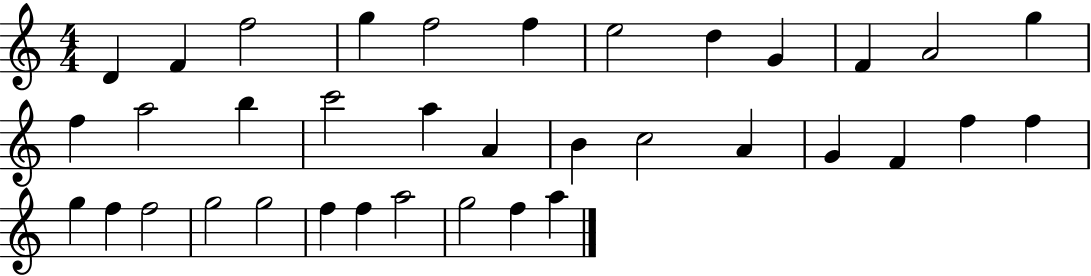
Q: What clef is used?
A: treble